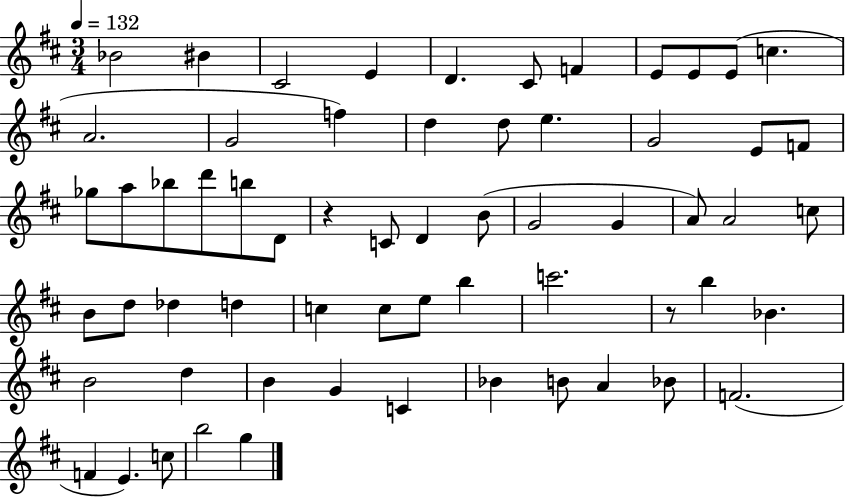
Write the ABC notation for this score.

X:1
T:
M:3/4
L:1/8
Q:1/4=132
K:D
_B4 ^B2 | C4 E2 | D3 C =F2 | E E (E =c3 |
A6 | G4 =f2) | d2 d e3 | G4 E =F |
_g a _b d' =b D | z2 =C D2 (B | G4 G2 | A) A4 =c |
B d _d2 =d2 | =c2 =c e b2 | =c'6 | z b2 _B3 |
B4 d2 | B2 G2 =C2 | _B2 =B A2 _B | (=F6 |
=F2 E3) =c | b4 g2 |]